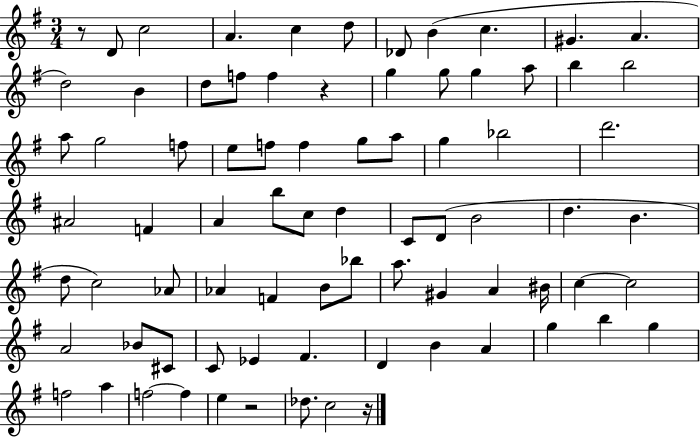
{
  \clef treble
  \numericTimeSignature
  \time 3/4
  \key g \major
  r8 d'8 c''2 | a'4. c''4 d''8 | des'8 b'4( c''4. | gis'4. a'4. | \break d''2) b'4 | d''8 f''8 f''4 r4 | g''4 g''8 g''4 a''8 | b''4 b''2 | \break a''8 g''2 f''8 | e''8 f''8 f''4 g''8 a''8 | g''4 bes''2 | d'''2. | \break ais'2 f'4 | a'4 b''8 c''8 d''4 | c'8 d'8( b'2 | d''4. b'4. | \break d''8 c''2) aes'8 | aes'4 f'4 b'8 bes''8 | a''8. gis'4 a'4 bis'16 | c''4~ c''2 | \break a'2 bes'8 cis'8 | c'8 ees'4 fis'4. | d'4 b'4 a'4 | g''4 b''4 g''4 | \break f''2 a''4 | f''2~ f''4 | e''4 r2 | des''8. c''2 r16 | \break \bar "|."
}